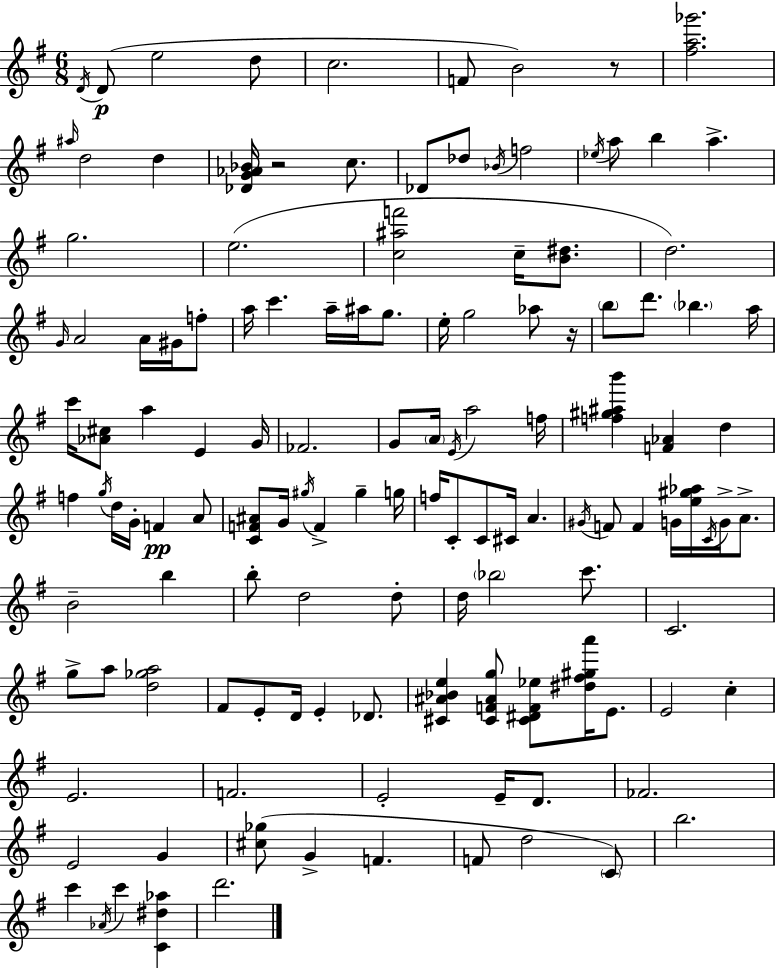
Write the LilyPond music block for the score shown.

{
  \clef treble
  \numericTimeSignature
  \time 6/8
  \key e \minor
  \acciaccatura { d'16 }\p d'8( e''2 d''8 | c''2. | f'8 b'2) r8 | <fis'' a'' ges'''>2. | \break \grace { ais''16 } d''2 d''4 | <des' g' aes' bes'>16 r2 c''8. | des'8 des''8 \acciaccatura { bes'16 } f''2 | \acciaccatura { ees''16 } a''8 b''4 a''4.-> | \break g''2. | e''2.( | <c'' ais'' f'''>2 c''16-- <b' dis''>8. | d''2.) | \break \grace { g'16 } a'2 a'16 gis'16 f''8-. | a''16 c'''4. a''16-- ais''16 g''8. | e''16-. g''2 aes''8 r16 | \parenthesize b''8 d'''8. \parenthesize bes''4. a''16 | \break c'''16 <aes' cis''>8 a''4 e'4 g'16 | fes'2. | g'8 \parenthesize a'16 \acciaccatura { e'16 } a''2 f''16 | <f'' gis'' ais'' b'''>4 <f' aes'>4 d''4 | \break f''4 \acciaccatura { g''16 } d''16 g'16-. f'4\pp a'8 | <c' f' ais'>8 g'16 \acciaccatura { gis''16 } f'4-> gis''4-- g''16 | f''16 c'8-. c'8 cis'16 a'4. | \acciaccatura { gis'16 } f'8 f'4 g'16 <e'' gis'' aes''>16 \acciaccatura { c'16 } g'16-> a'8.-> | \break b'2-- b''4 | b''8-. d''2 d''8-. | d''16 \parenthesize bes''2 c'''8. | c'2. | \break g''8-> a''8 <d'' ges'' a''>2 | fis'8 e'8-. d'16 e'4-. des'8. | <cis' ais' bes' e''>4 <cis' f' ais' g''>8 <cis' dis' f' ees''>8 <dis'' fis'' gis'' a'''>16 e'8. | e'2 c''4-. | \break e'2. | f'2. | e'2-. e'16-- d'8. | fes'2. | \break e'2 g'4 | <cis'' ges''>8( g'4-> f'4. | f'8 d''2 \parenthesize c'8) | b''2. | \break c'''4 \acciaccatura { aes'16 } c'''4 <c' dis'' aes''>4 | d'''2. | \bar "|."
}